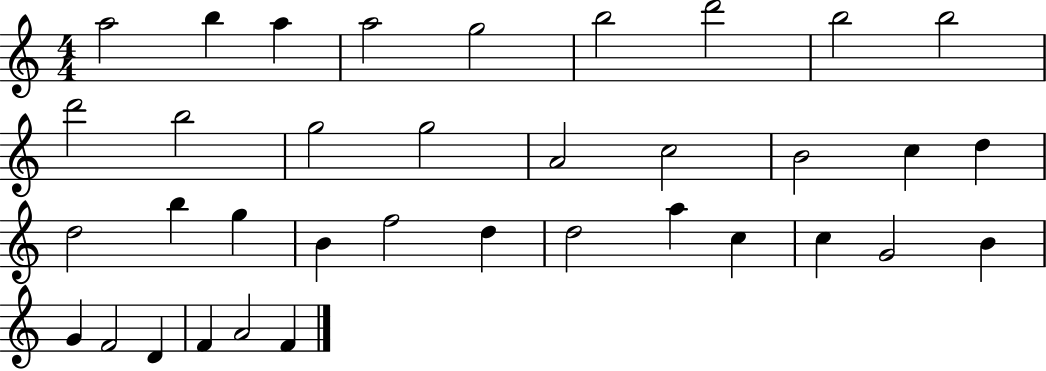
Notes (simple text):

A5/h B5/q A5/q A5/h G5/h B5/h D6/h B5/h B5/h D6/h B5/h G5/h G5/h A4/h C5/h B4/h C5/q D5/q D5/h B5/q G5/q B4/q F5/h D5/q D5/h A5/q C5/q C5/q G4/h B4/q G4/q F4/h D4/q F4/q A4/h F4/q